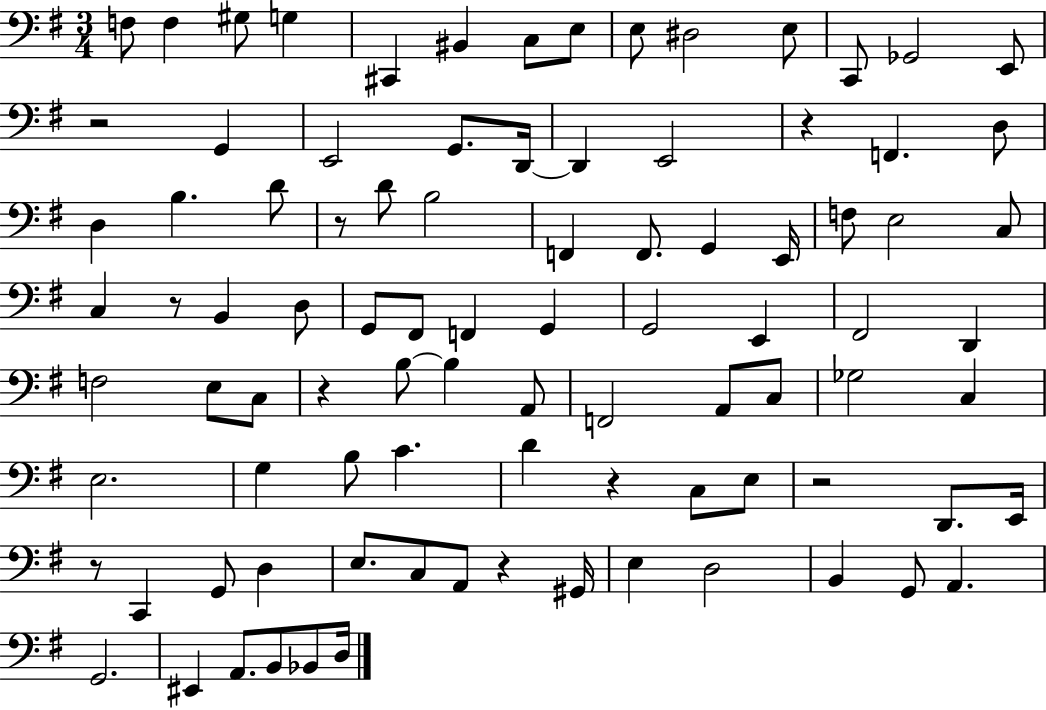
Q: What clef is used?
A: bass